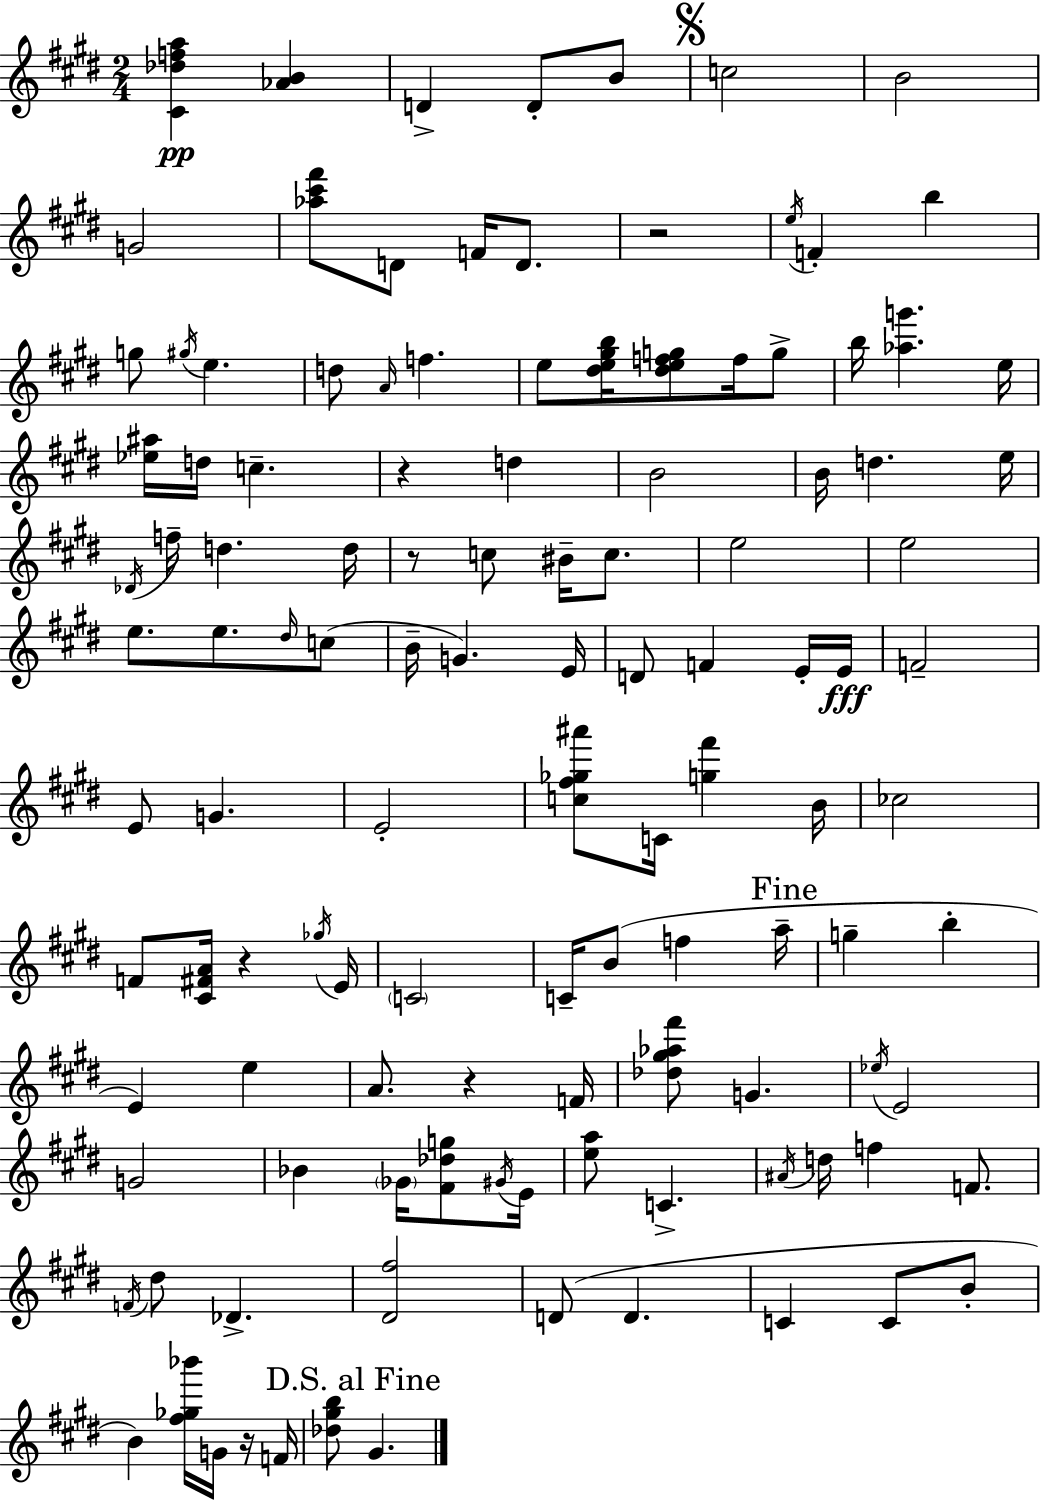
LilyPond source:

{
  \clef treble
  \numericTimeSignature
  \time 2/4
  \key e \major
  <cis' des'' f'' a''>4\pp <aes' b'>4 | d'4-> d'8-. b'8 | \mark \markup { \musicglyph "scripts.segno" } c''2 | b'2 | \break g'2 | <aes'' cis''' fis'''>8 d'8 f'16 d'8. | r2 | \acciaccatura { e''16 } f'4-. b''4 | \break g''8 \acciaccatura { gis''16 } e''4. | d''8 \grace { a'16 } f''4. | e''8 <dis'' e'' gis'' b''>16 <dis'' e'' f'' g''>8 f''16 g''8-> | b''16 <aes'' g'''>4. e''16 | \break <ees'' ais''>16 d''16 c''4.-- | r4 d''4 | b'2 | b'16 d''4. e''16 | \break \acciaccatura { des'16 } f''16-- d''4. d''16 | r8 c''8 bis'16-- c''8. | e''2 | e''2 | \break e''8. e''8. \grace { dis''16 } c''8( | b'16-- g'4.) e'16 | d'8 f'4 e'16-. e'16\fff | f'2-- | \break e'8 g'4. | e'2-. | <c'' fis'' ges'' ais'''>8 c'16 <g'' fis'''>4 b'16 | ces''2 | \break f'8 <cis' fis' a'>16 r4 \acciaccatura { ges''16 } e'16 | \parenthesize c'2 | c'16-- b'8( f''4 a''16-- | \once \override Score.RehearsalMark.break-visibility = #begin-of-line-invisible \once \override Score.RehearsalMark.self-alignment-X = #RIGHT \mark "Fine" g''4-- b''4-. | \break e'4) e''4 | a'8. r4 f'16 | <des'' gis'' aes'' fis'''>8 g'4. | \acciaccatura { ees''16 } e'2 | \break g'2 | bes'4 \parenthesize ges'16 <fis' des'' g''>8 \acciaccatura { gis'16 } e'16 | <e'' a''>8 c'4.-> | \acciaccatura { ais'16 } d''16 f''4 f'8. | \break \acciaccatura { f'16 } dis''8 des'4.-> | <dis' fis''>2 | d'8( d'4. | c'4 c'8 b'8-. | \break b'4) <fis'' ges'' bes'''>16 g'16 r16 f'16 | <des'' gis'' b''>8 gis'4. | \once \override Score.RehearsalMark.break-visibility = #begin-of-line-invisible \once \override Score.RehearsalMark.self-alignment-X = #RIGHT \mark "D.S. al Fine" \bar "|."
}